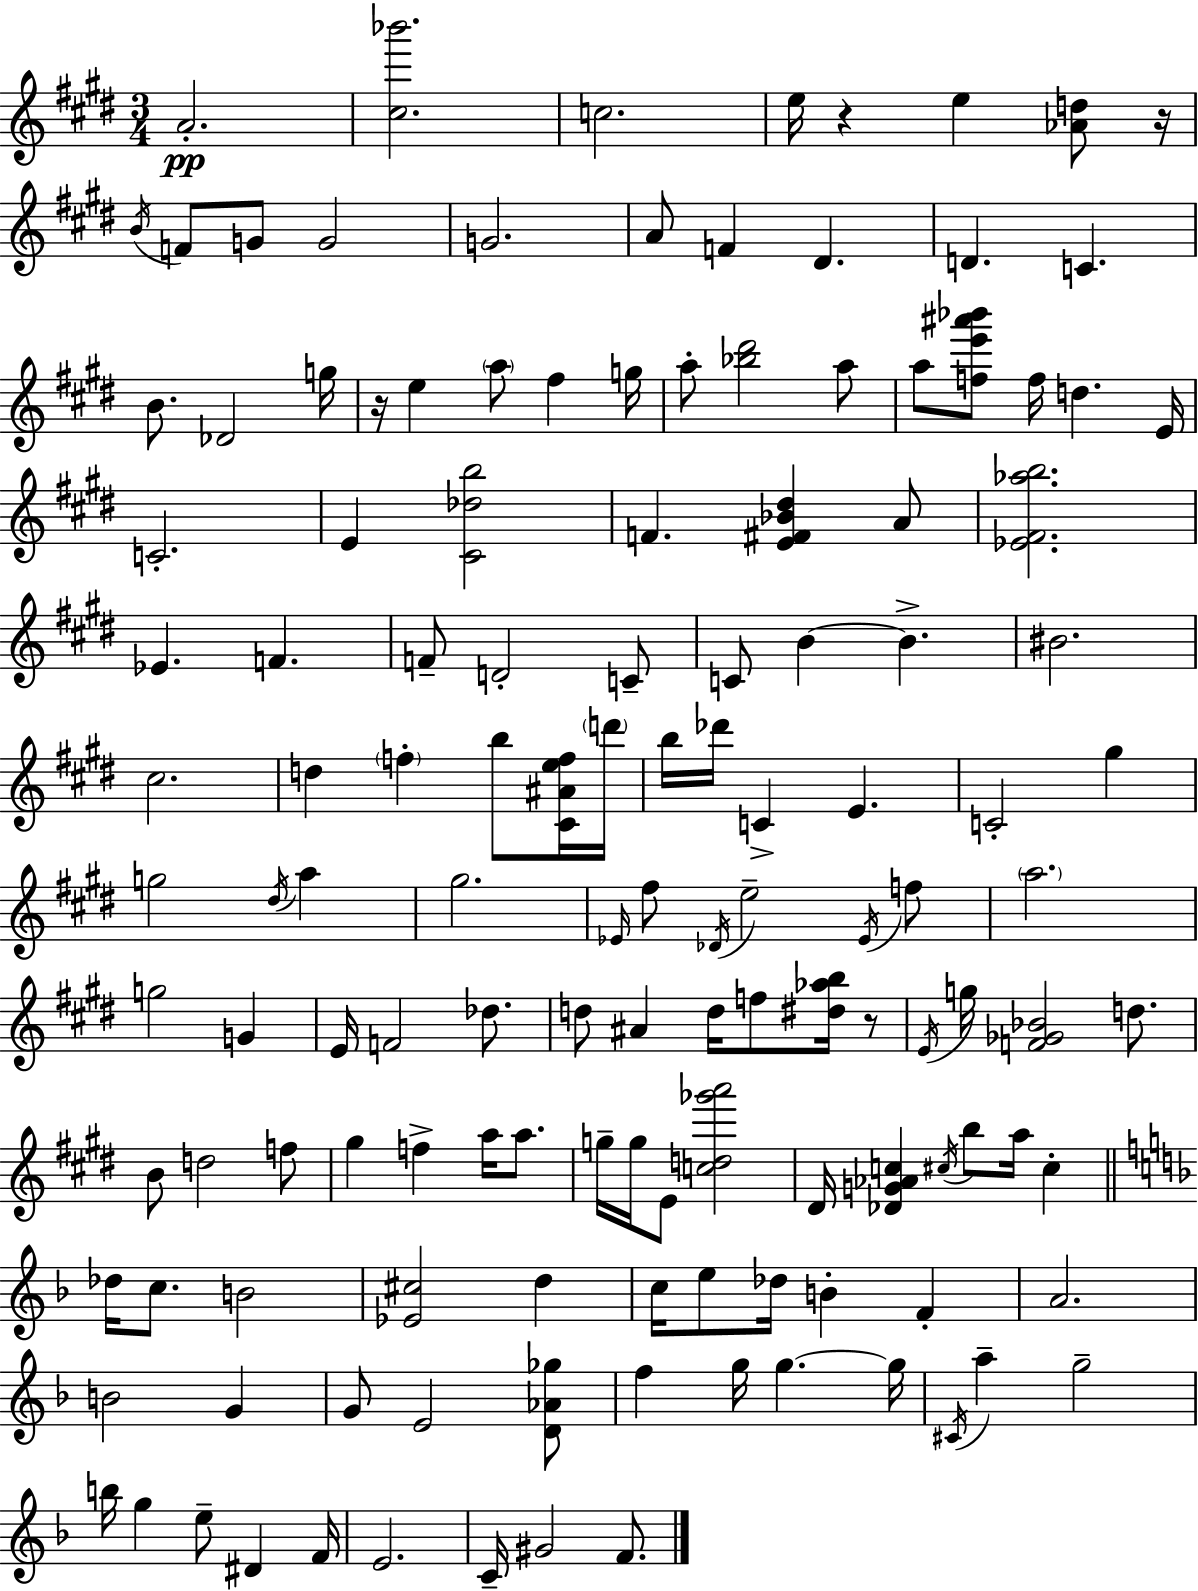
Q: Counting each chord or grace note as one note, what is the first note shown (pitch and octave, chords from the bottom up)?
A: A4